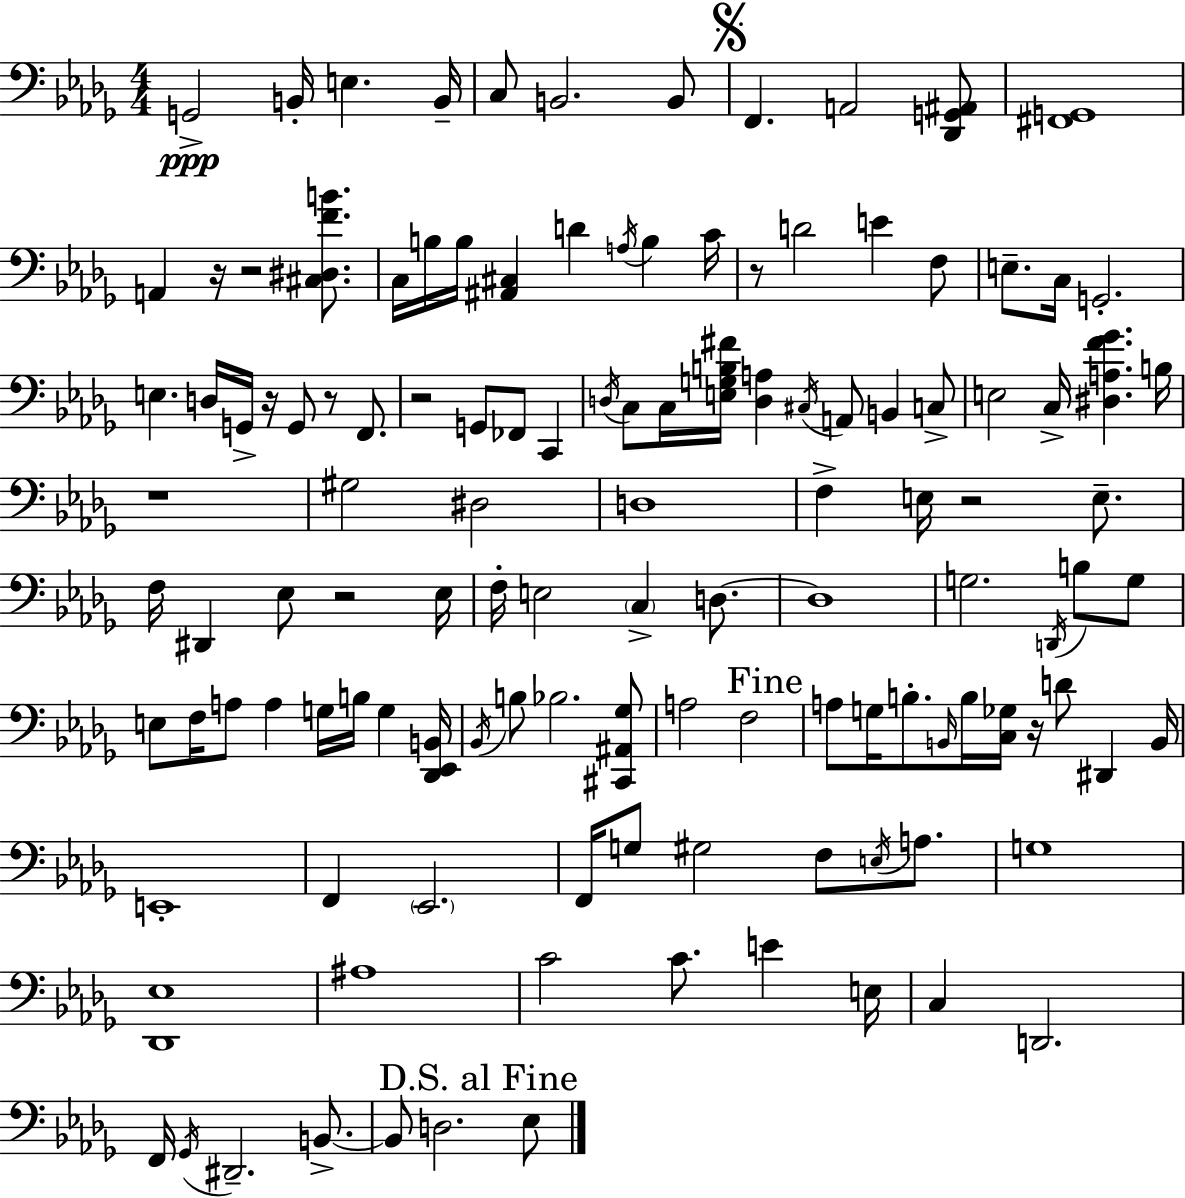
G2/h B2/s E3/q. B2/s C3/e B2/h. B2/e F2/q. A2/h [Db2,G2,A#2]/e [F#2,G2]/w A2/q R/s R/h [C#3,D#3,F4,B4]/e. C3/s B3/s B3/s [A#2,C#3]/q D4/q {A3/s} B3/q C4/s R/e D4/h E4/q F3/e E3/e. C3/s G2/h. E3/q. D3/s G2/s R/s G2/e R/e F2/e. R/h G2/e Fb2/e C2/q {D3/s} C3/e C3/s [E3,G3,B3,F#4]/s [D3,A3]/q {C#3/s} A2/e B2/q C3/e E3/h C3/s [D#3,A3,F4,Gb4]/q. B3/s R/w G#3/h D#3/h D3/w F3/q E3/s R/h E3/e. F3/s D#2/q Eb3/e R/h Eb3/s F3/s E3/h C3/q D3/e. D3/w G3/h. {D2/s} B3/e G3/e E3/e F3/s A3/e A3/q G3/s B3/s G3/q [Db2,Eb2,B2]/s {Bb2/s} B3/e Bb3/h. [C#2,A#2,Gb3]/e A3/h F3/h A3/e G3/s B3/e. {B2/s} B3/s [C3,Gb3]/s R/s D4/e D#2/q B2/s E2/w F2/q Eb2/h. F2/s G3/e G#3/h F3/e {E3/s} A3/e. G3/w [Db2,Eb3]/w A#3/w C4/h C4/e. E4/q E3/s C3/q D2/h. F2/s {Gb2/s} D#2/h. B2/e. B2/e D3/h. Eb3/e